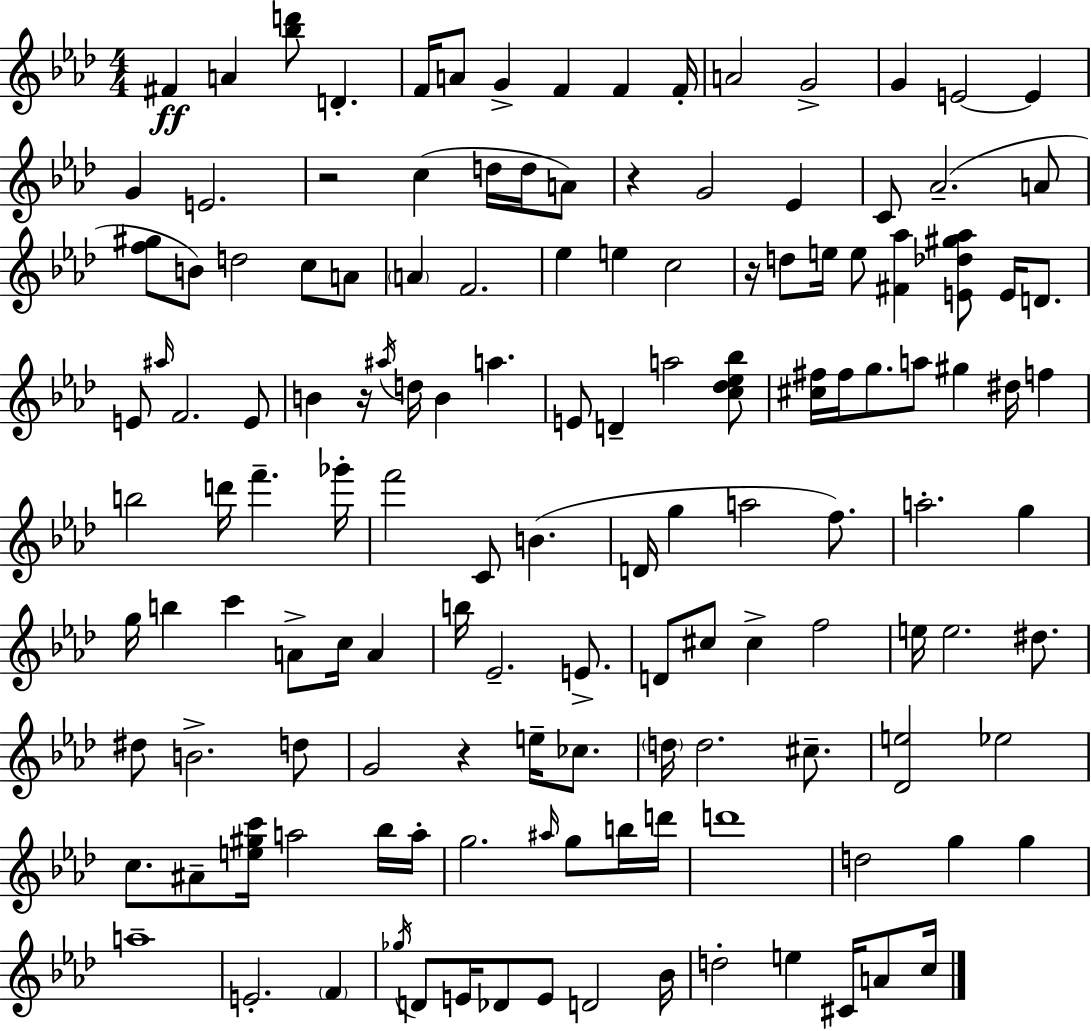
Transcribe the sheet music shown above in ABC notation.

X:1
T:
M:4/4
L:1/8
K:Fm
!ff!^F2 =A2 [b=d'] .=D3 | F/2 =A !accent!G2 F2 F2 .F/2 | =A4 !accent!G4 | G2 =E4- =E2 |
G2 =E6 | z4 (c2 =d/2 =d/2 =A) | z2 G4 E2 | C (!tenuto!A6 =A |
[f^g] =B) =d4 c =A | =A2 F6 | e2 =e2 c4 | z/2 =d =e/2 =e [^Fa]2 [=E_d^ga] =E/2 =D3/2 |
=E {^a/2} F6 =E | =B2 z/2 {/^a/2} =d/2 =B2 =a3 | =E !tenuto!=D2 =a4 [c_d_eb] | [^c^f]/2 ^f/2 g3/2 =a ^g2 ^d/2 =f2 |
=b4 =d'/2 !tenuto!f'3 ._g'/2 | f'4 C (=B3 | =D/2 g2 =a4 f3/2) | .=a6 g2 |
g/2 =b2 c'2 !accent!=A c/2 =A2 | =b/2 !tenuto!E6 !accent!=E3/2 | =D ^c !accent!^c2 f4 | =e/2 =e6 ^d3/2 |
^d !accent!=B6 =d | G4 z2 !tenuto!=e/2 _c3/2 | =d/2 =d6 !tenuto!^c3/2 | [D=e]4 _e4 |
c3/2 !tenuto!^A [=e^gc']/2 =a4 b/2 .=a/2 | g6 {^a/2} g =b/2 =d'/2 | =d'8 | =d4 g2 g2 |
!tenuto!=a8 | .=E6 F2 | {/_g/2} =D =E/2 _D =E =D4 B/2 | .=d4 =e2 ^C/2 =A =c/2 |]